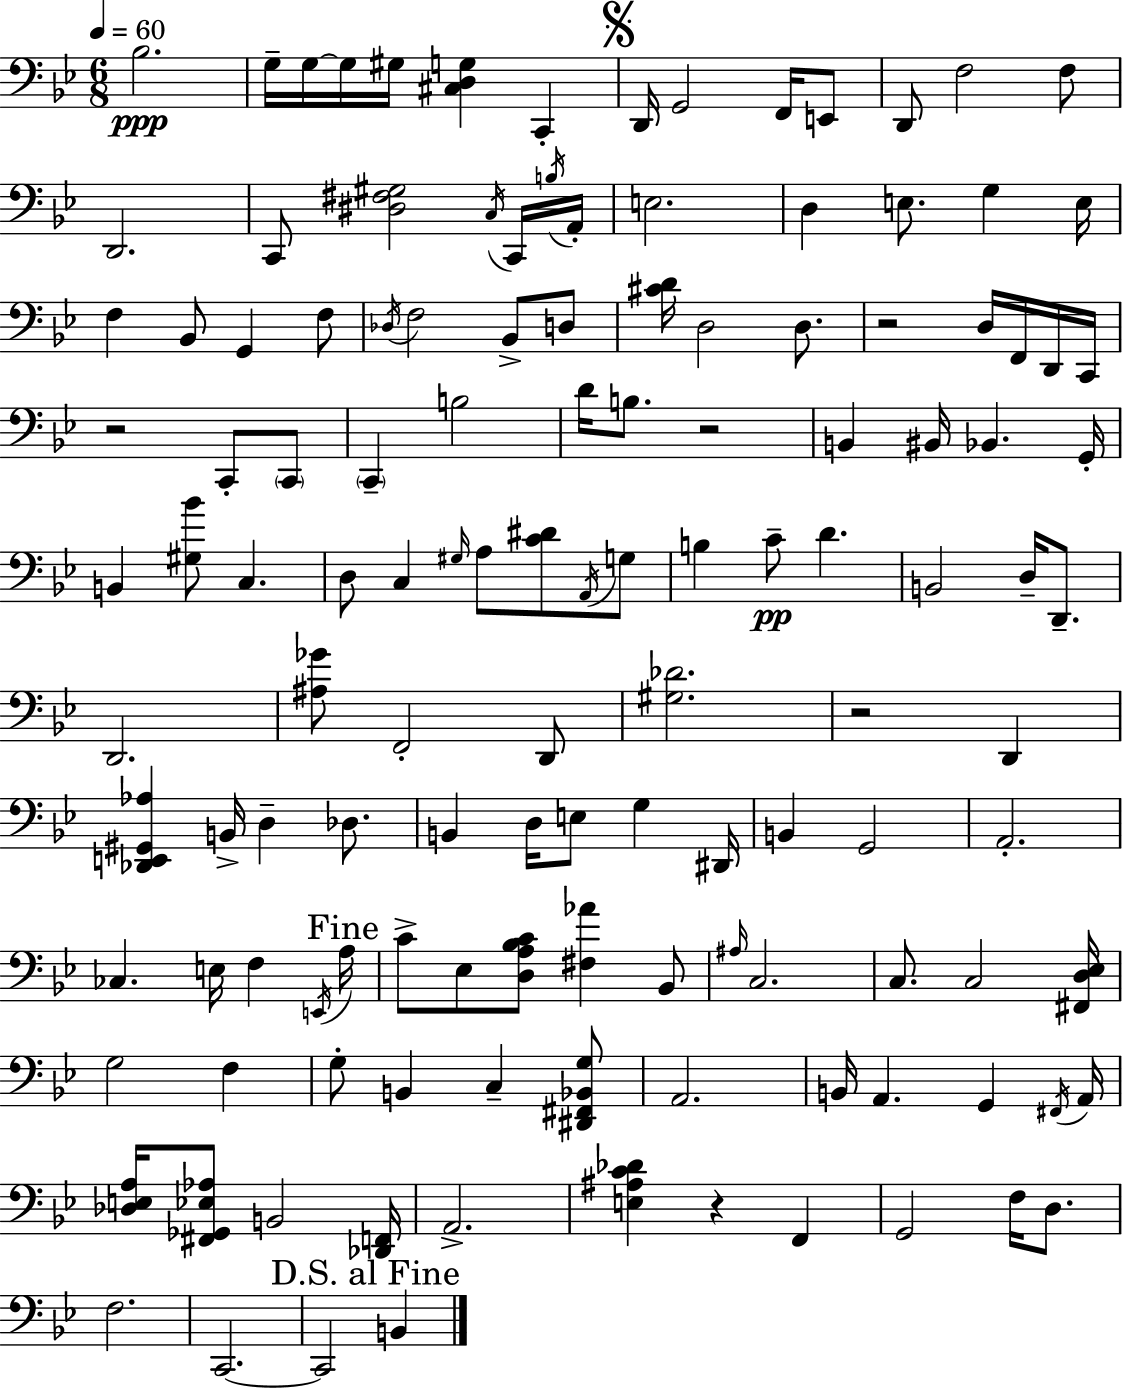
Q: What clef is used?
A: bass